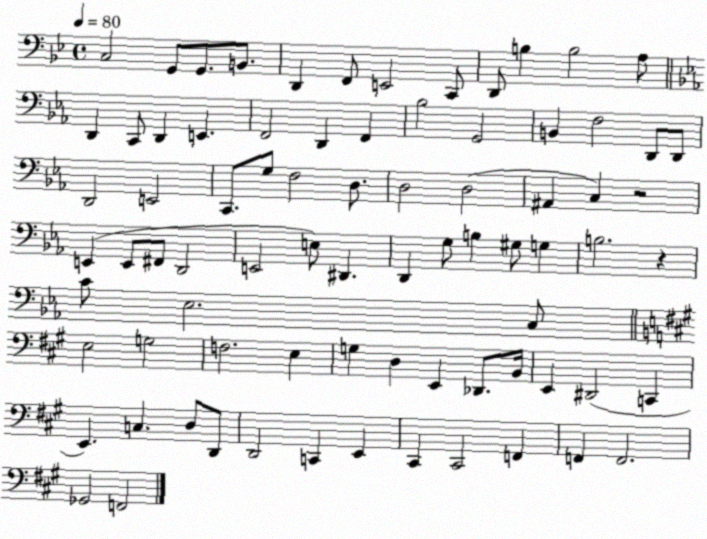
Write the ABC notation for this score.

X:1
T:
M:C
L:1/8
Q:1/4=80
K:Bb clef=bass
C,4 G,, G,,3/2 =B,,3/2 | D,,2 F,, =E,,4 C,, | D,, =B,2 =B,4 A, ||
K:Eb clef=bass
D,,2 C,, D,,2 =E,,3 | F,,4 D,,2 F,,2 | B,4 G,,4 | =B,,2 F,4 D,, D,, |
D,,4 =E,,4 | C,,3/2 G, F,4 D,3/2 | D,4 (D,4 | ^A,,2 C,2) z4 |
(=E,,2 =E,, ^F,, D,,4 | =E,,4 =E,) ^D,,3 | D,,2 G, =B,2 ^G, =G,2 | =B,6 z2 |
C E,6 C, ||
K:A clef=bass
E,4 =G,4 | =F,6 E,2 | =G,2 D,2 E,,2 _D,,3/2 B,,/2 | E,,2 (^D,,4 =C,,2 |
E,,3) =C,3 D, D,, | D,,4 =C,,2 E,,2 | C,,2 C,,4 =F,,2 | =F,,2 =F,,6 |
_G,,4 =F,,4 |]